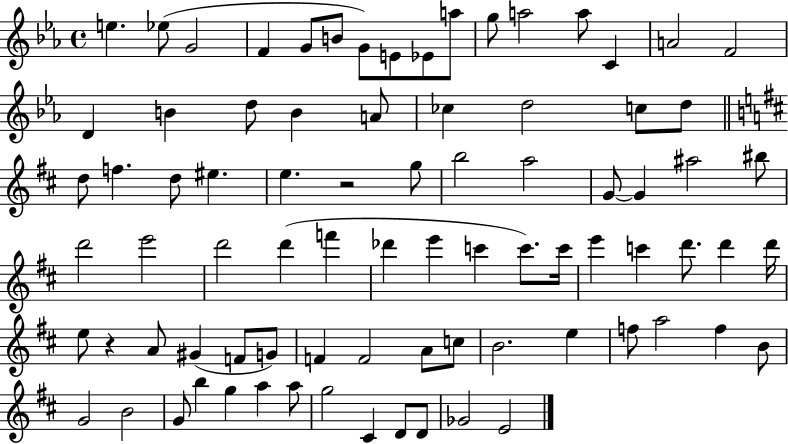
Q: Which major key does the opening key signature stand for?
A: Eb major